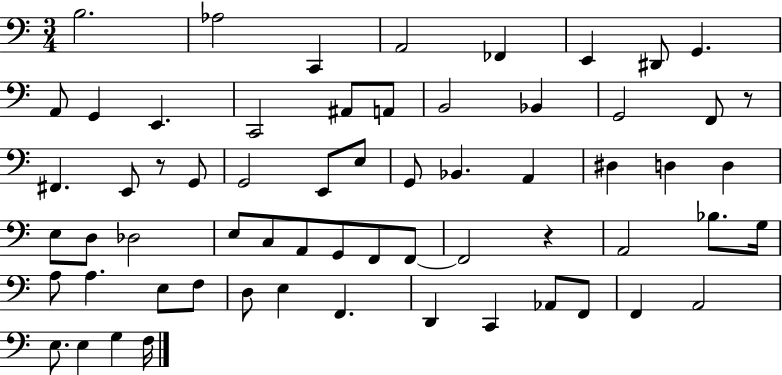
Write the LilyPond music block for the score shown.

{
  \clef bass
  \numericTimeSignature
  \time 3/4
  \key c \major
  b2. | aes2 c,4 | a,2 fes,4 | e,4 dis,8 g,4. | \break a,8 g,4 e,4. | c,2 ais,8 a,8 | b,2 bes,4 | g,2 f,8 r8 | \break fis,4. e,8 r8 g,8 | g,2 e,8 e8 | g,8 bes,4. a,4 | dis4 d4 d4 | \break e8 d8 des2 | e8 c8 a,8 g,8 f,8 f,8~ | f,2 r4 | a,2 bes8. g16 | \break a8 a4. e8 f8 | d8 e4 f,4. | d,4 c,4 aes,8 f,8 | f,4 a,2 | \break e8. e4 g4 f16 | \bar "|."
}